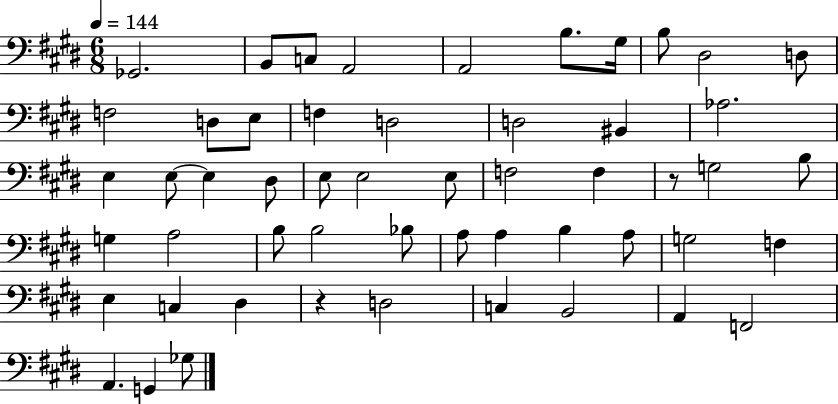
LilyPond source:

{
  \clef bass
  \numericTimeSignature
  \time 6/8
  \key e \major
  \tempo 4 = 144
  ges,2. | b,8 c8 a,2 | a,2 b8. gis16 | b8 dis2 d8 | \break f2 d8 e8 | f4 d2 | d2 bis,4 | aes2. | \break e4 e8~ e4 dis8 | e8 e2 e8 | f2 f4 | r8 g2 b8 | \break g4 a2 | b8 b2 bes8 | a8 a4 b4 a8 | g2 f4 | \break e4 c4 dis4 | r4 d2 | c4 b,2 | a,4 f,2 | \break a,4. g,4 ges8 | \bar "|."
}